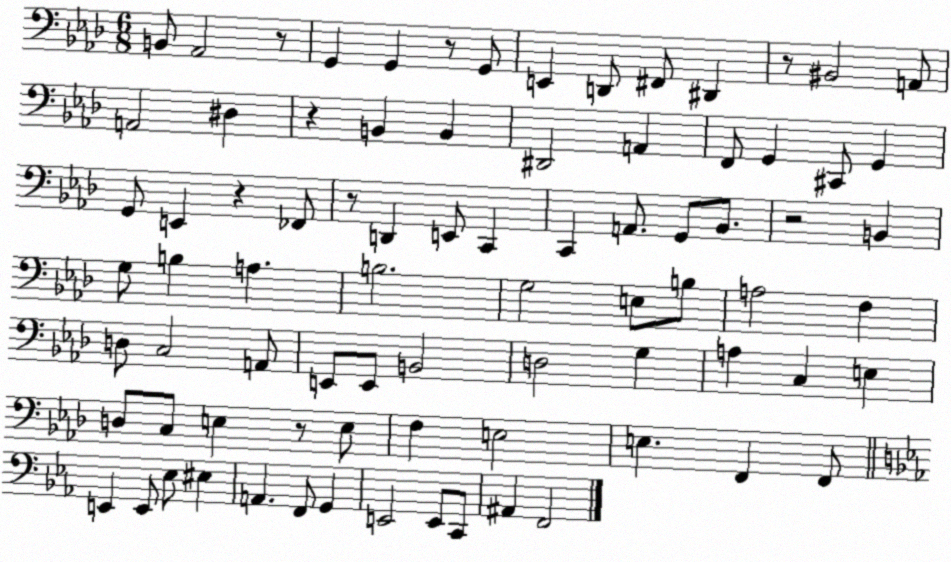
X:1
T:
M:6/8
L:1/8
K:Ab clef=bass
=B,, A,,4 z | G,,2 G,,2 z G,, | =E,,2 =D,, ^F,, ^D,,2 | z ^B,,4 =A,, |
=A,,4 ^D,2 | z2 =B,,2 =B,,2 | ^D,,4 =A,,2 | F,, G,,2 ^C,, G,,2 |
G,, =E,,2 z2 _F,, | z =D,,2 =E,, C,,2 | C,,2 =A,,3/2 G,, B,,3/2 | z4 =B,,2 |
G, =B,2 =A,3 | =B,6 | G,4 =E, =B, | =A,4 F,2 |
=D, C,4 =A,, | =E,, =E,, =B,,4 | =D,4 G,2 | =A,2 C,2 =E,2 |
=D, C, =E,2 z =E, | F,2 =E,4 | =E,3 F,,2 F,, ||
K:Cm clef=bass
=E,,2 =E,, _E, ^E,2 | =A,,3 F,, G,,2 | =E,,4 =E,, C,, | ^A,,2 F,,4 |]